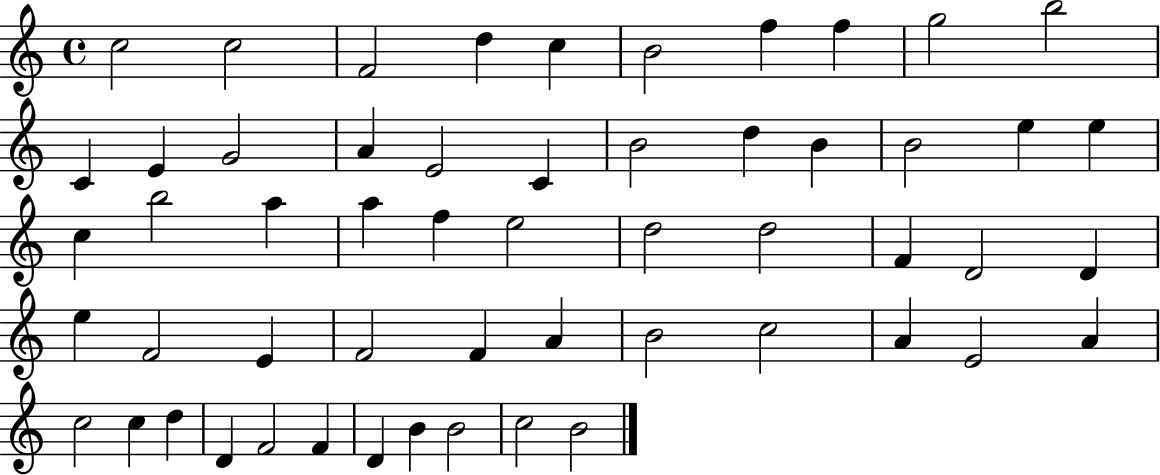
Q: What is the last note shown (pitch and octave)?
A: B4